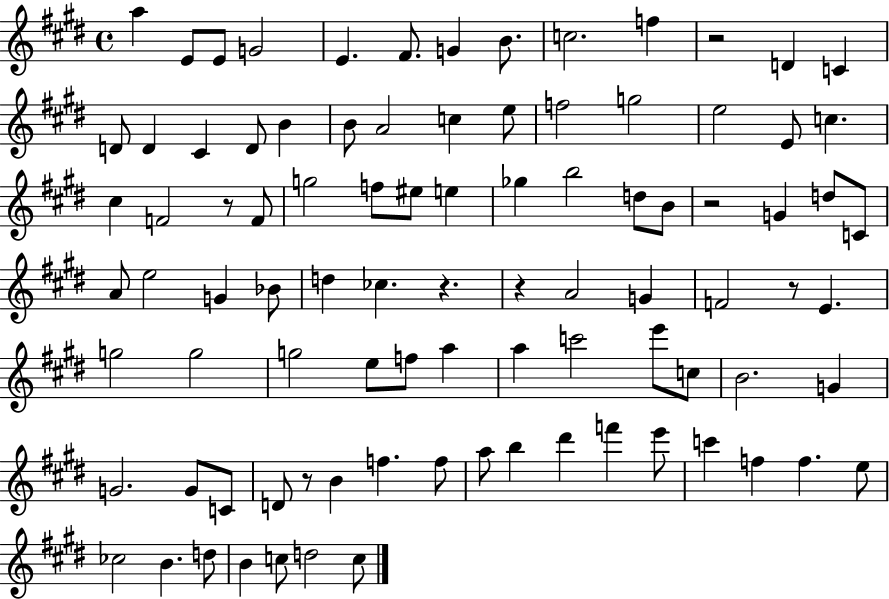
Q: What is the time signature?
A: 4/4